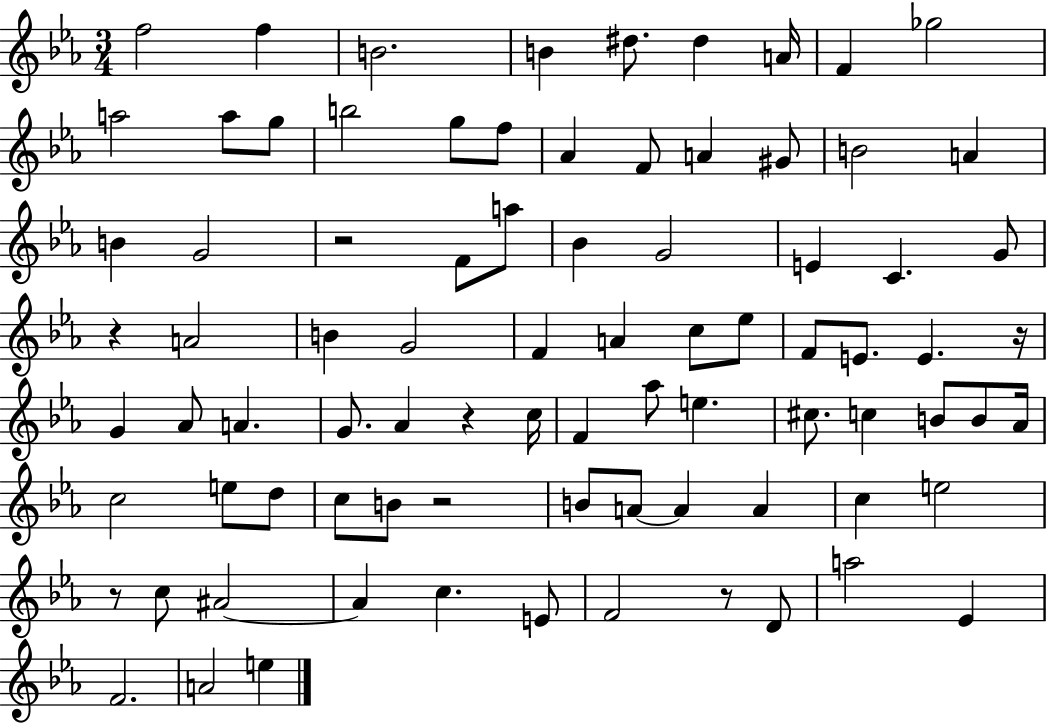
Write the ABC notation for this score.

X:1
T:
M:3/4
L:1/8
K:Eb
f4 f2 | =B6 | =B2 ^d3/2 ^d2 =A/2 | F2 _g4 |
=a4 =a g | =b4 g f | A2 F =A2 ^G | =B4 =A2 |
=B2 G4 | z4 F =a | B2 G4 | =E2 C3 G |
z2 =A4 | =B2 G4 | F2 =A2 c e | F =E3/2 =E3 z/2 |
G2 A =A3 | G3/2 A2 z2 c/2 | F2 a =e3 | ^c3/2 =c2 =B =B A/2 |
c4 =e d | c =B z4 | =B =A- =A2 =A2 | c2 =e4 |
z c ^A4- | ^A2 c3 =E | F4 z D | =a4 E2 |
F6 | =A4 =e2 |]